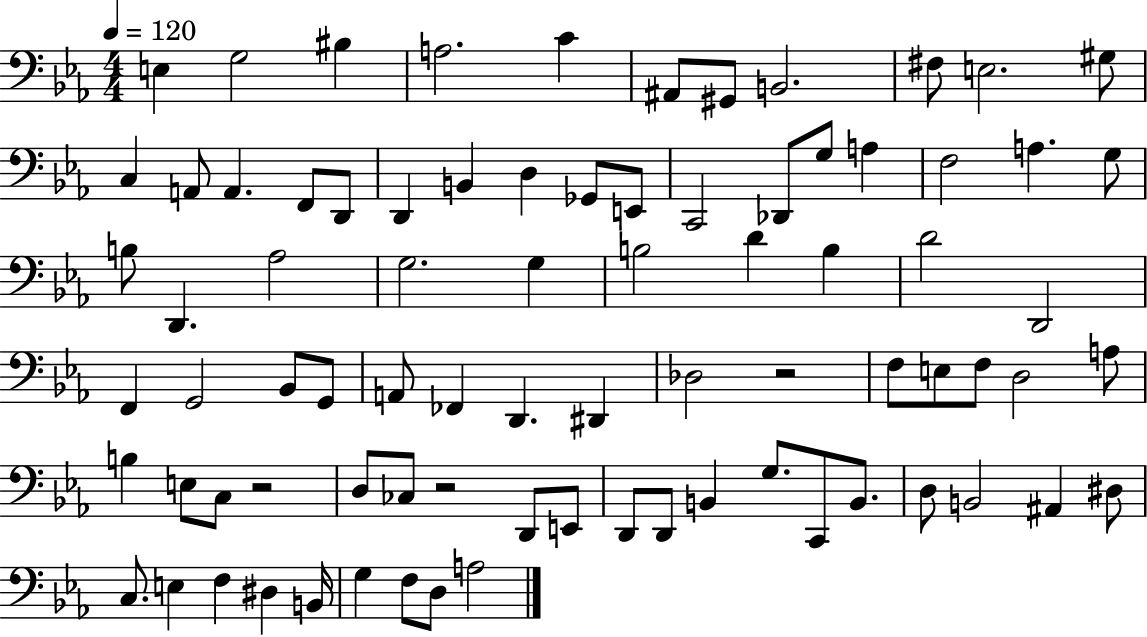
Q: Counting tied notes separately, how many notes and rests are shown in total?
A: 81